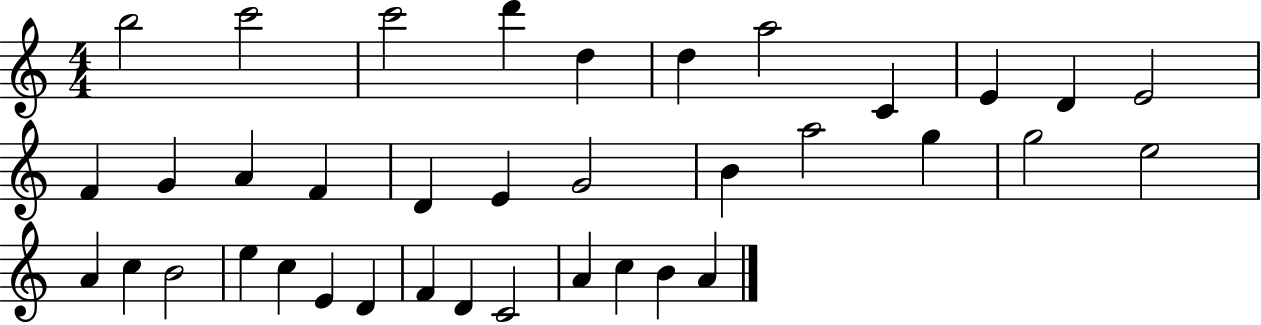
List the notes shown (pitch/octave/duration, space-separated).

B5/h C6/h C6/h D6/q D5/q D5/q A5/h C4/q E4/q D4/q E4/h F4/q G4/q A4/q F4/q D4/q E4/q G4/h B4/q A5/h G5/q G5/h E5/h A4/q C5/q B4/h E5/q C5/q E4/q D4/q F4/q D4/q C4/h A4/q C5/q B4/q A4/q